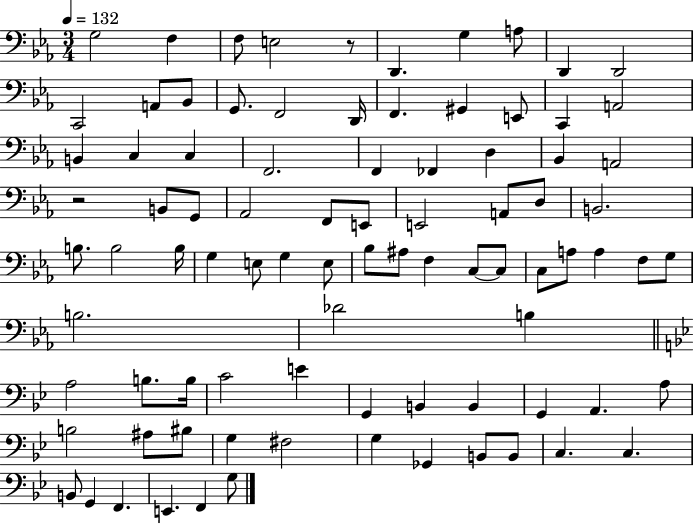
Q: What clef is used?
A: bass